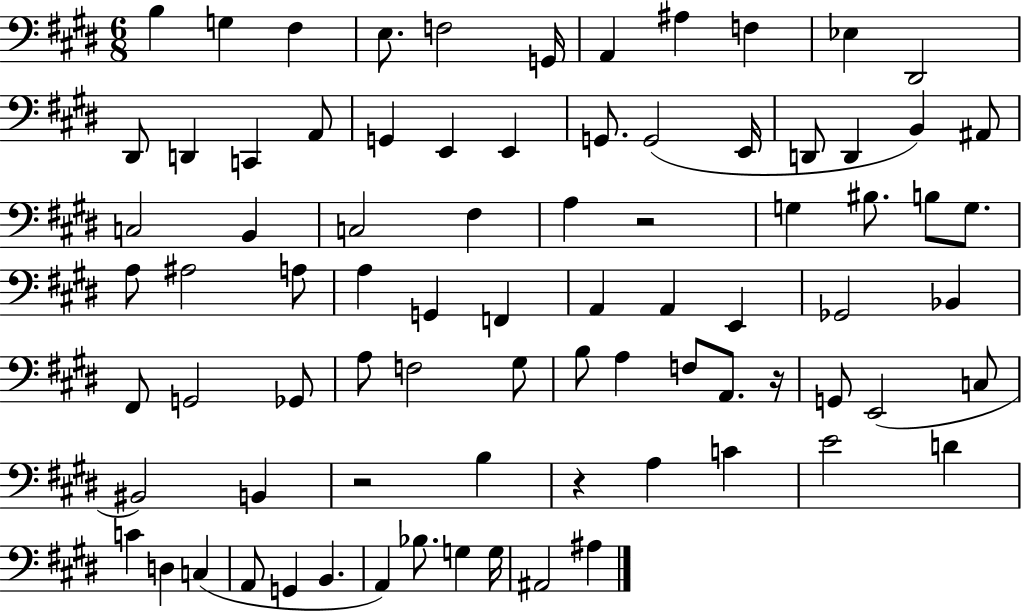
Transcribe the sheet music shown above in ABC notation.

X:1
T:
M:6/8
L:1/8
K:E clef=bass
B,2 =G,2 F,2 | E,3/2 =F,4 =G,,/2 | A,,2 ^A,2 =F,2 | _E,2 D,,4 |
D,, =D,,2 =C,,2 A,, | =G,,2 E,,2 E,,2 | =G,,3/2 (=G,,4 E,,/2 | =D,, =D,,2 B,,2) ^A,, |
=C,4 B,,2 | =C,4 F,2 | A,2 z4 | =G,2 ^B,3/2 =B, =G,3/2 |
A, ^A,4 =A, | A,2 =G,,2 =F,,2 | A,,2 A,,2 E,,2 | _G,,4 _B,,2 |
F,, =G,,4 _G,, | A, =F,4 G, | B, A,2 =F, A,,3/2 z/2 | =G,, (E,,4 =C, |
^B,,4) =B,,2 | z4 B,2 | z2 A,2 =C2 | E4 =D2 |
=C2 =D,2 (=C,2 | A,, =G,,2 B,,3 | A,,2) _B,3/2 =G,2 =G,/2 | ^A,,4 ^A,2 |]